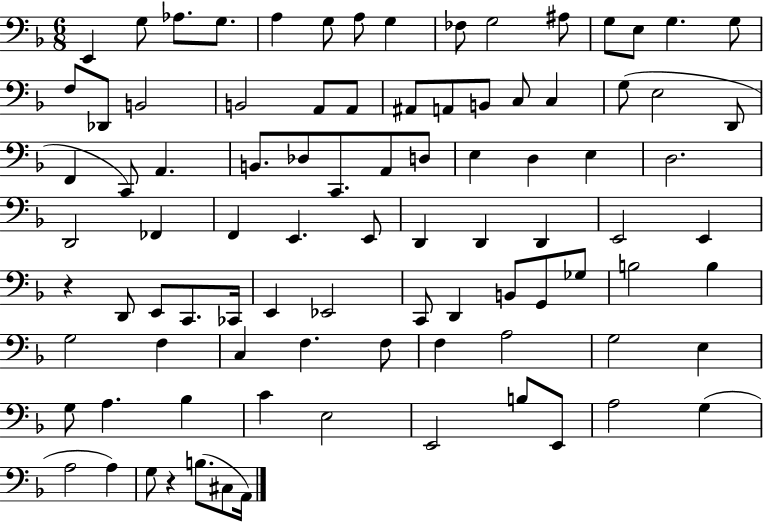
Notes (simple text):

E2/q G3/e Ab3/e. G3/e. A3/q G3/e A3/e G3/q Fb3/e G3/h A#3/e G3/e E3/e G3/q. G3/e F3/e Db2/e B2/h B2/h A2/e A2/e A#2/e A2/e B2/e C3/e C3/q G3/e E3/h D2/e F2/q C2/e A2/q. B2/e. Db3/e C2/e. A2/e D3/e E3/q D3/q E3/q D3/h. D2/h Fb2/q F2/q E2/q. E2/e D2/q D2/q D2/q E2/h E2/q R/q D2/e E2/e C2/e. Cb2/s E2/q Eb2/h C2/e D2/q B2/e G2/e Gb3/e B3/h B3/q G3/h F3/q C3/q F3/q. F3/e F3/q A3/h G3/h E3/q G3/e A3/q. Bb3/q C4/q E3/h E2/h B3/e E2/e A3/h G3/q A3/h A3/q G3/e R/q B3/e. C#3/e A2/s